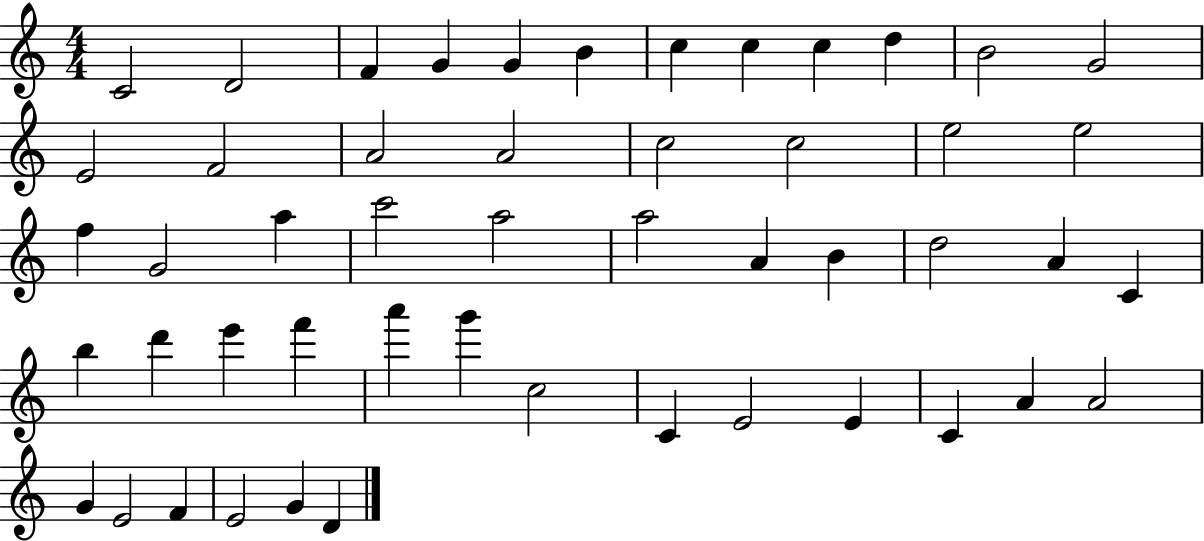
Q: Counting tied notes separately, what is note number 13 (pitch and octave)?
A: E4